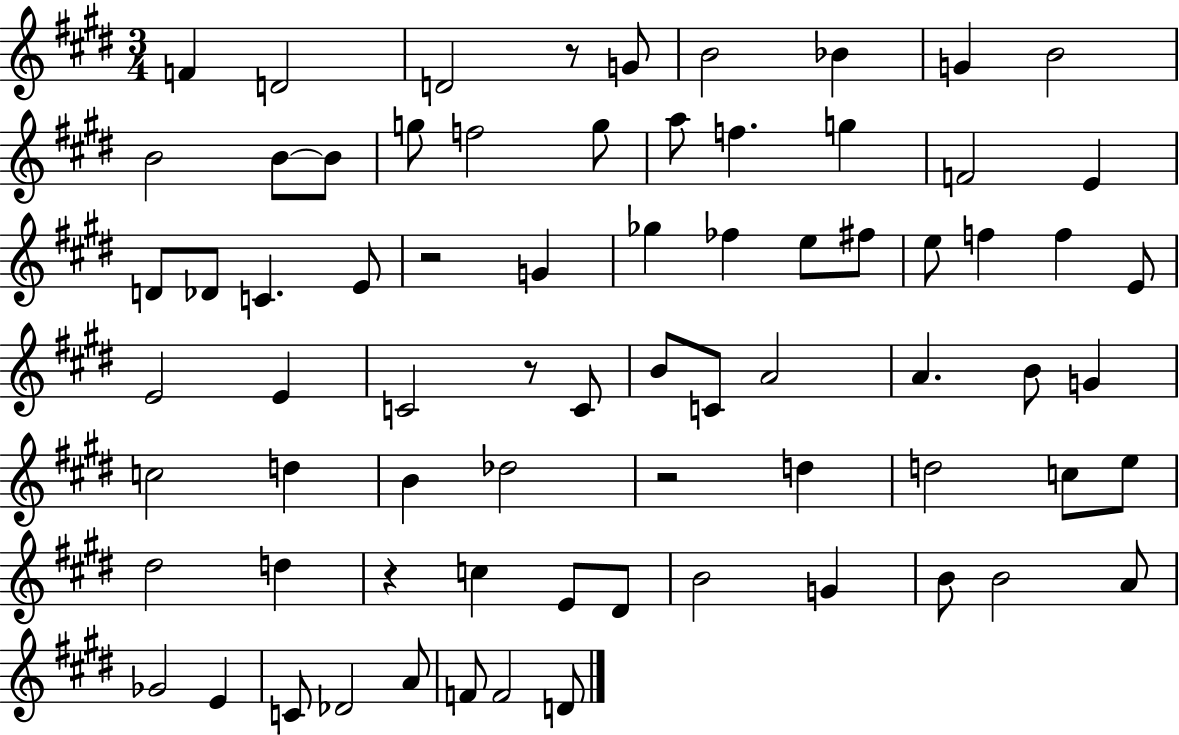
{
  \clef treble
  \numericTimeSignature
  \time 3/4
  \key e \major
  f'4 d'2 | d'2 r8 g'8 | b'2 bes'4 | g'4 b'2 | \break b'2 b'8~ b'8 | g''8 f''2 g''8 | a''8 f''4. g''4 | f'2 e'4 | \break d'8 des'8 c'4. e'8 | r2 g'4 | ges''4 fes''4 e''8 fis''8 | e''8 f''4 f''4 e'8 | \break e'2 e'4 | c'2 r8 c'8 | b'8 c'8 a'2 | a'4. b'8 g'4 | \break c''2 d''4 | b'4 des''2 | r2 d''4 | d''2 c''8 e''8 | \break dis''2 d''4 | r4 c''4 e'8 dis'8 | b'2 g'4 | b'8 b'2 a'8 | \break ges'2 e'4 | c'8 des'2 a'8 | f'8 f'2 d'8 | \bar "|."
}